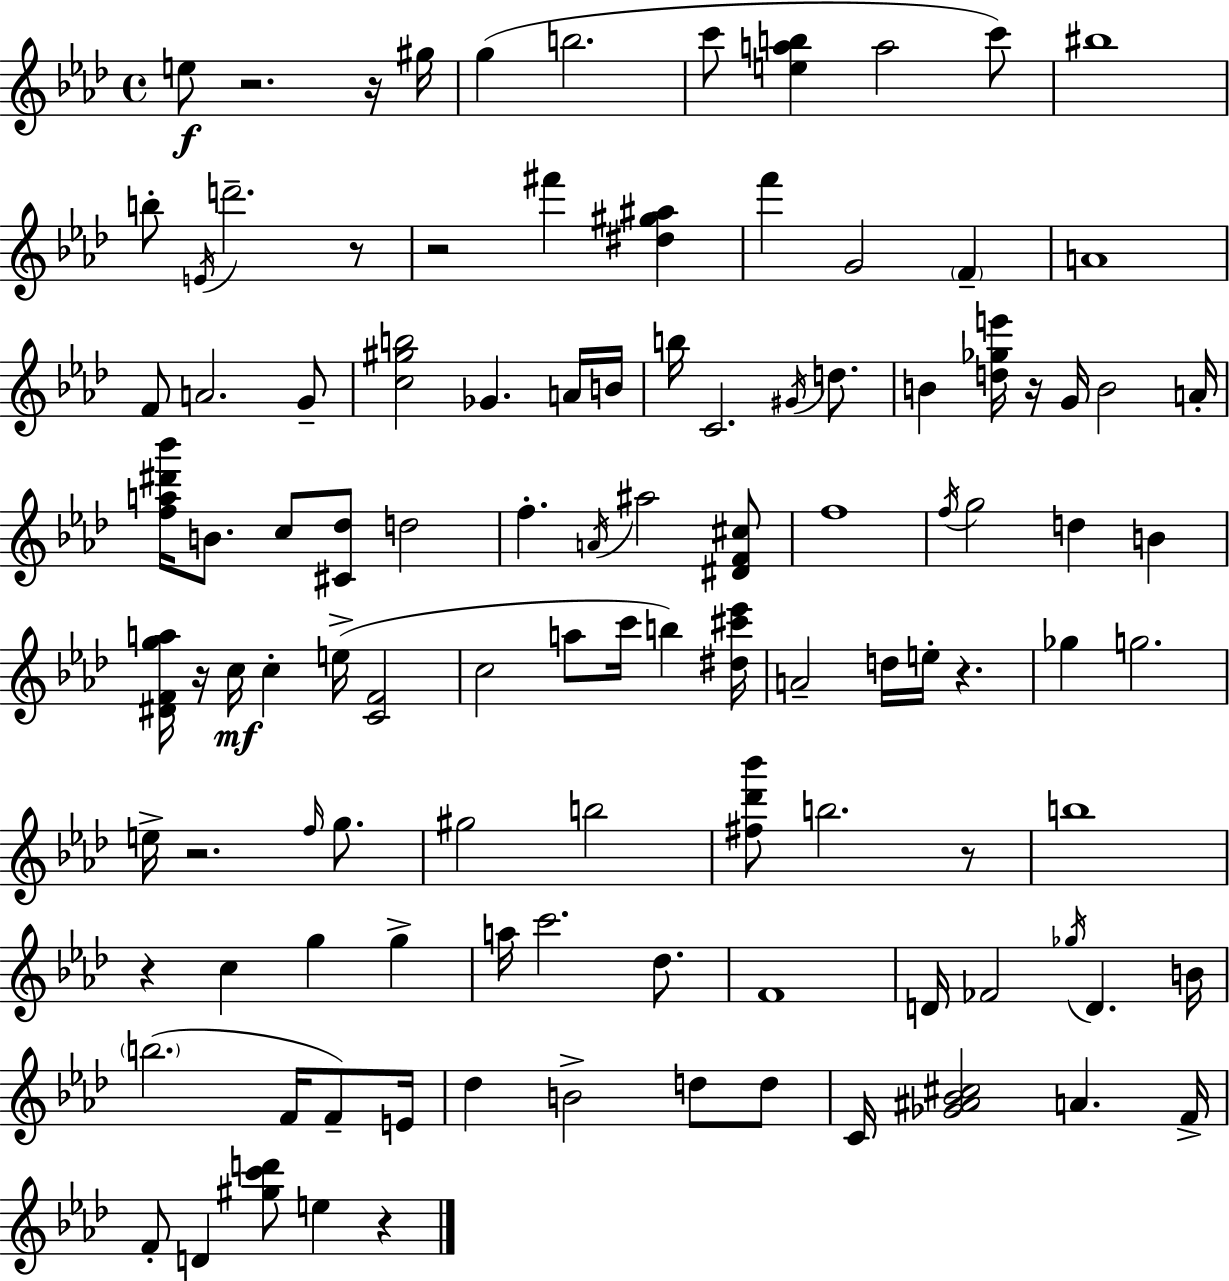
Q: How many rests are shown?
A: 11